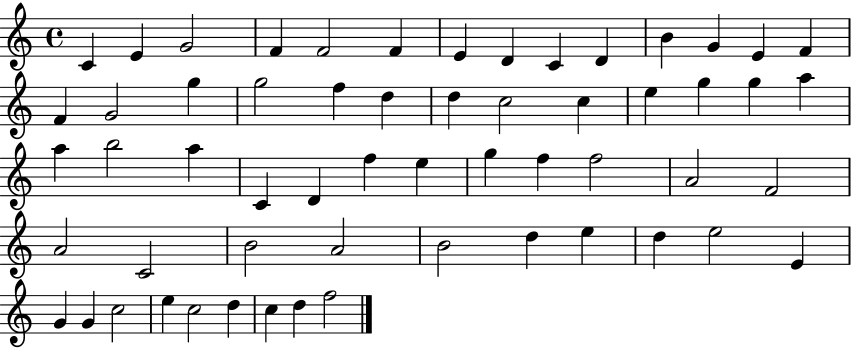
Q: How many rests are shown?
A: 0